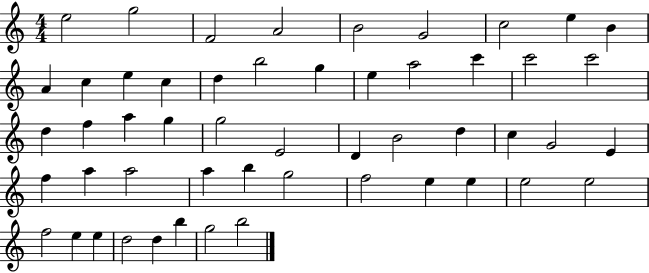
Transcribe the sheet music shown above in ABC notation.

X:1
T:
M:4/4
L:1/8
K:C
e4 g4 | F4 A4 | B4 G4 | c4 e2 B2 |
A2 c2 e2 c2 | d2 b4 g2 | e2 a4 c'2 | c'4 c'4 |
d2 f2 a2 g2 | g4 E4 | D2 B4 d2 | c2 G4 E2 |
f2 a2 a4 | a2 b2 g4 | f4 e2 e2 | e4 e4 |
f4 e2 e2 | d4 d2 b2 | g4 b4 |]